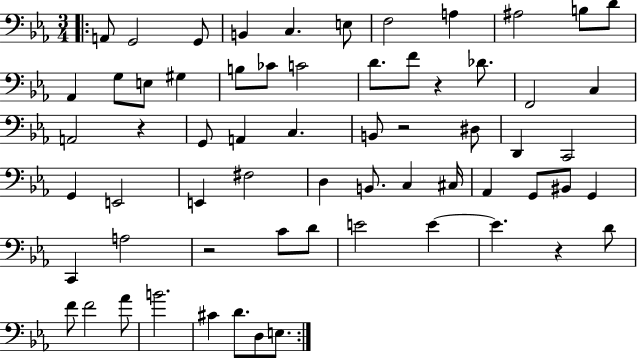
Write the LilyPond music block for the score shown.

{
  \clef bass
  \numericTimeSignature
  \time 3/4
  \key ees \major
  \repeat volta 2 { \bar ".|:" a,8 g,2 g,8 | b,4 c4. e8 | f2 a4 | ais2 b8 d'8 | \break aes,4 g8 e8 gis4 | b8 ces'8 c'2 | d'8. f'8 r4 des'8. | f,2 c4 | \break a,2 r4 | g,8 a,4 c4. | b,8 r2 dis8 | d,4 c,2 | \break g,4 e,2 | e,4 fis2 | d4 b,8. c4 cis16 | aes,4 g,8 bis,8 g,4 | \break c,4 a2 | r2 c'8 d'8 | e'2 e'4~ | e'4. r4 d'8 | \break f'8 f'2 aes'8 | b'2. | cis'4 d'8. d8 e8. | }
}